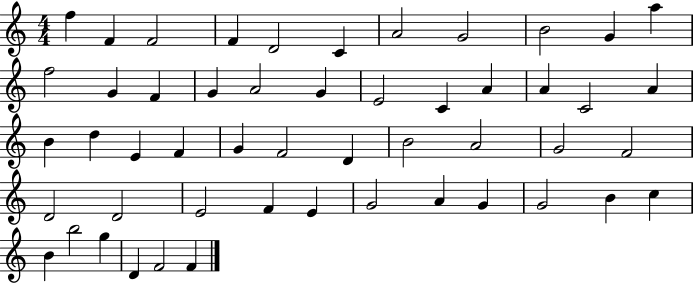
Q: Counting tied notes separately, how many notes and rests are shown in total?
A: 51